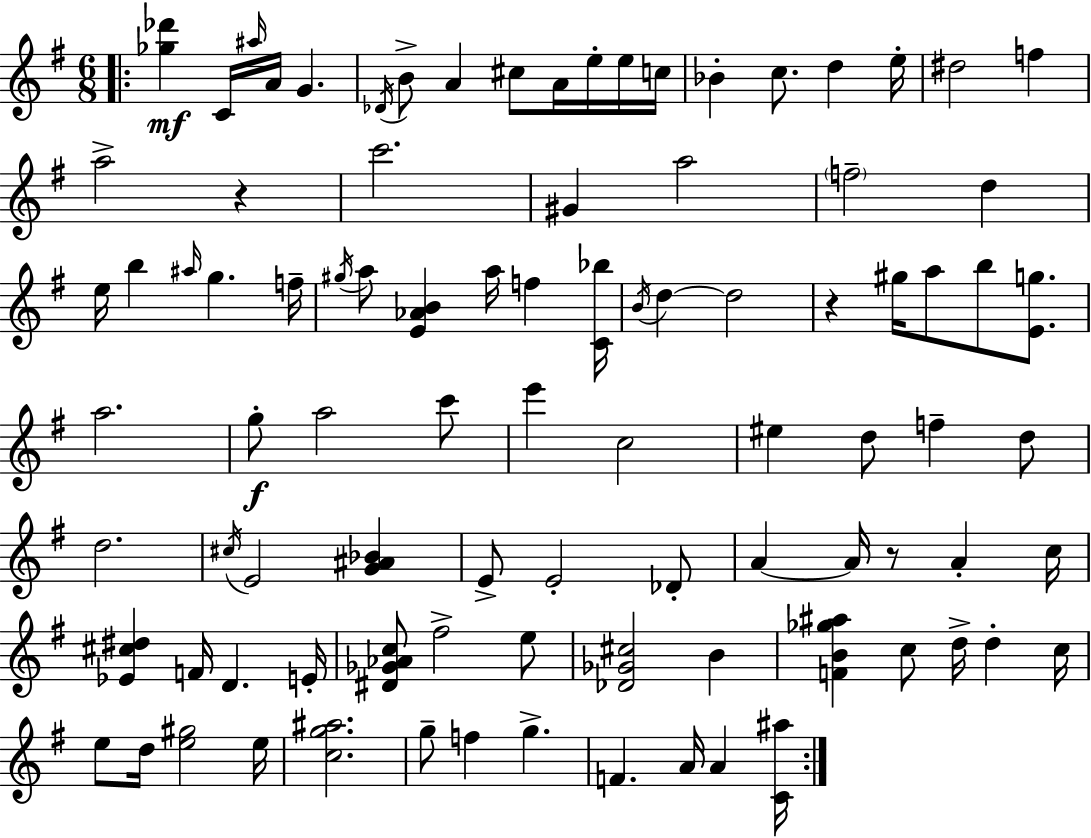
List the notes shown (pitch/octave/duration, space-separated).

[Gb5,Db6]/q C4/s {A#5/s} A4/s G4/q. {Db4/s} B4/e A4/q C#5/e A4/s E5/s E5/s C5/s Bb4/q C5/e. D5/q E5/s D#5/h F5/q A5/h R/q C6/h. G#4/q A5/h F5/h D5/q E5/s B5/q {A#5/s} G5/q. F5/s {G#5/s} A5/e [E4,Ab4,B4]/q A5/s F5/q [C4,Bb5]/s {B4/s} D5/q D5/h R/q G#5/s A5/e B5/e [E4,G5]/e. A5/h. G5/e A5/h C6/e E6/q C5/h E#5/q D5/e F5/q D5/e D5/h. {C#5/s} E4/h [G4,A#4,Bb4]/q E4/e E4/h Db4/e A4/q A4/s R/e A4/q C5/s [Eb4,C#5,D#5]/q F4/s D4/q. E4/s [D#4,Gb4,Ab4,C5]/e F#5/h E5/e [Db4,Gb4,C#5]/h B4/q [F4,B4,Gb5,A#5]/q C5/e D5/s D5/q C5/s E5/e D5/s [E5,G#5]/h E5/s [C5,G5,A#5]/h. G5/e F5/q G5/q. F4/q. A4/s A4/q [C4,A#5]/s